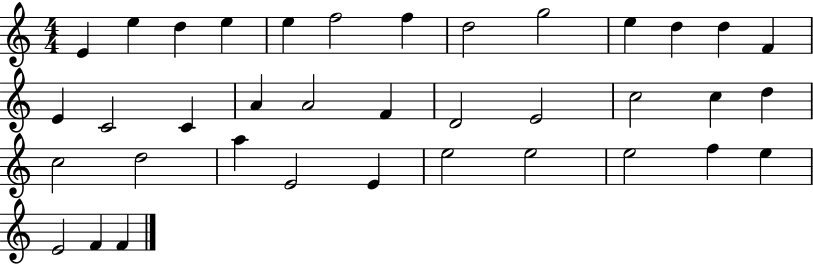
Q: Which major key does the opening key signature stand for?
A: C major